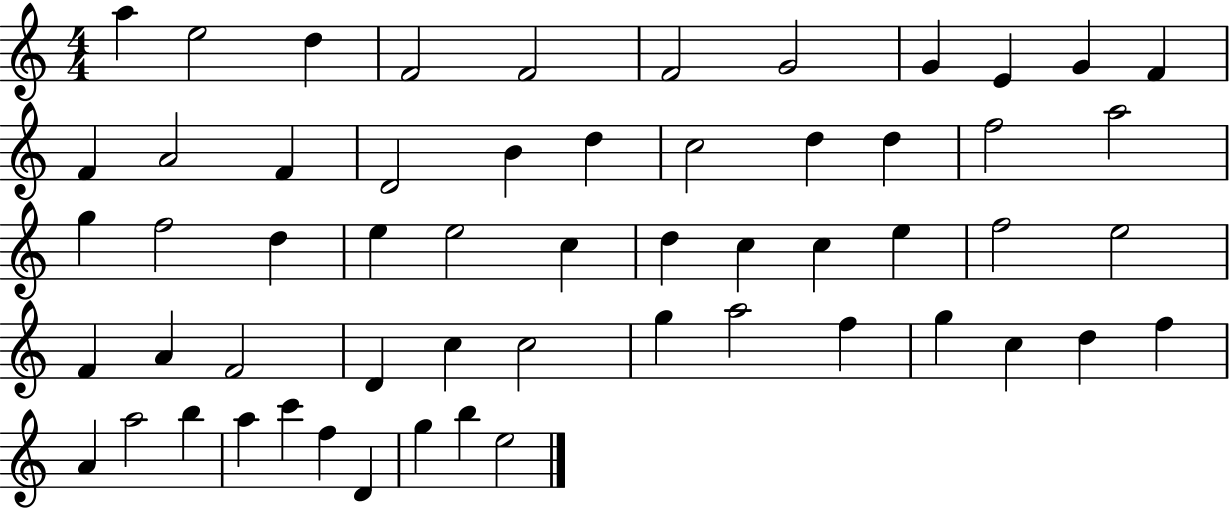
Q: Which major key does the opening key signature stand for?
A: C major